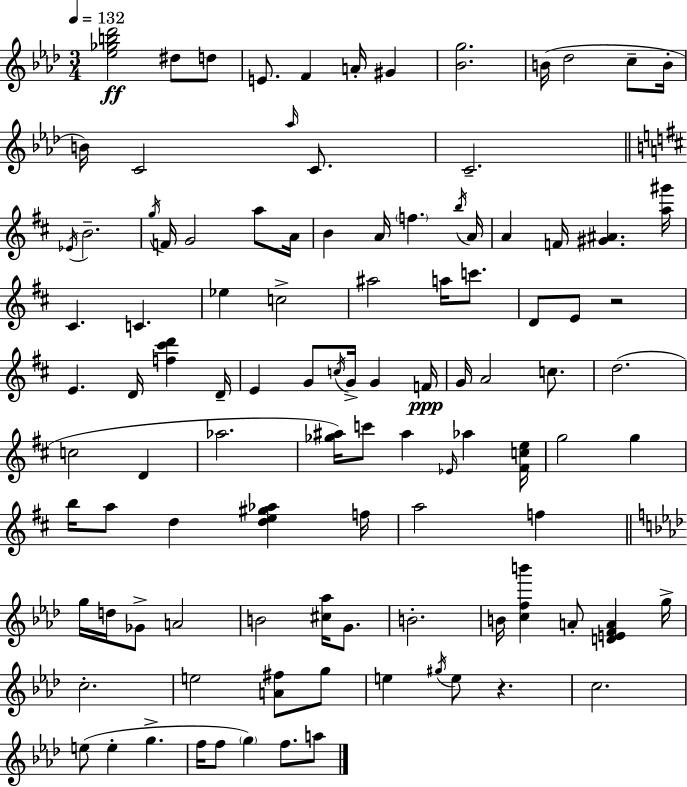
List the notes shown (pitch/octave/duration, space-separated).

[Eb5,Gb5,B5,Db6]/h D#5/e D5/e E4/e. F4/q A4/s G#4/q [Bb4,G5]/h. B4/s Db5/h C5/e B4/s B4/s C4/h {Ab5/s} C4/e. C4/h. {Eb4/s} B4/h. {G5/s} F4/s G4/h A5/e A4/s B4/q A4/s F5/q. {B5/s} A4/s A4/q F4/s [G#4,A#4]/q. [A5,G#6]/s C#4/q. C4/q. Eb5/q C5/h A#5/h A5/s C6/e. D4/e E4/e R/h E4/q. D4/s [F5,C#6,D6]/q D4/s E4/q G4/e {C5/s} G4/s G4/q F4/s G4/s A4/h C5/e. D5/h. C5/h D4/q Ab5/h. [Gb5,A#5]/s C6/e A#5/q {Eb4/s} Ab5/q [F#4,C5,E5]/s G5/h G5/q B5/s A5/e D5/q [D5,E5,G#5,Ab5]/q F5/s A5/h F5/q G5/s D5/s Gb4/e A4/h B4/h [C#5,Ab5]/s G4/e. B4/h. B4/s [C5,F5,B6]/q A4/e [D4,E4,F4,A4]/q G5/s C5/h. E5/h [A4,F#5]/e G5/e E5/q {G#5/s} E5/e R/q. C5/h. E5/e E5/q G5/q. F5/s F5/e G5/q F5/e. A5/e